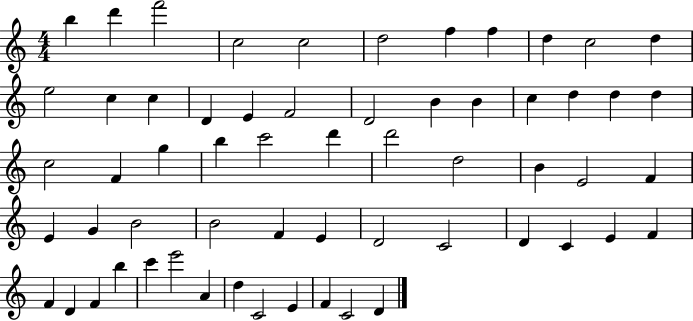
B5/q D6/q F6/h C5/h C5/h D5/h F5/q F5/q D5/q C5/h D5/q E5/h C5/q C5/q D4/q E4/q F4/h D4/h B4/q B4/q C5/q D5/q D5/q D5/q C5/h F4/q G5/q B5/q C6/h D6/q D6/h D5/h B4/q E4/h F4/q E4/q G4/q B4/h B4/h F4/q E4/q D4/h C4/h D4/q C4/q E4/q F4/q F4/q D4/q F4/q B5/q C6/q E6/h A4/q D5/q C4/h E4/q F4/q C4/h D4/q